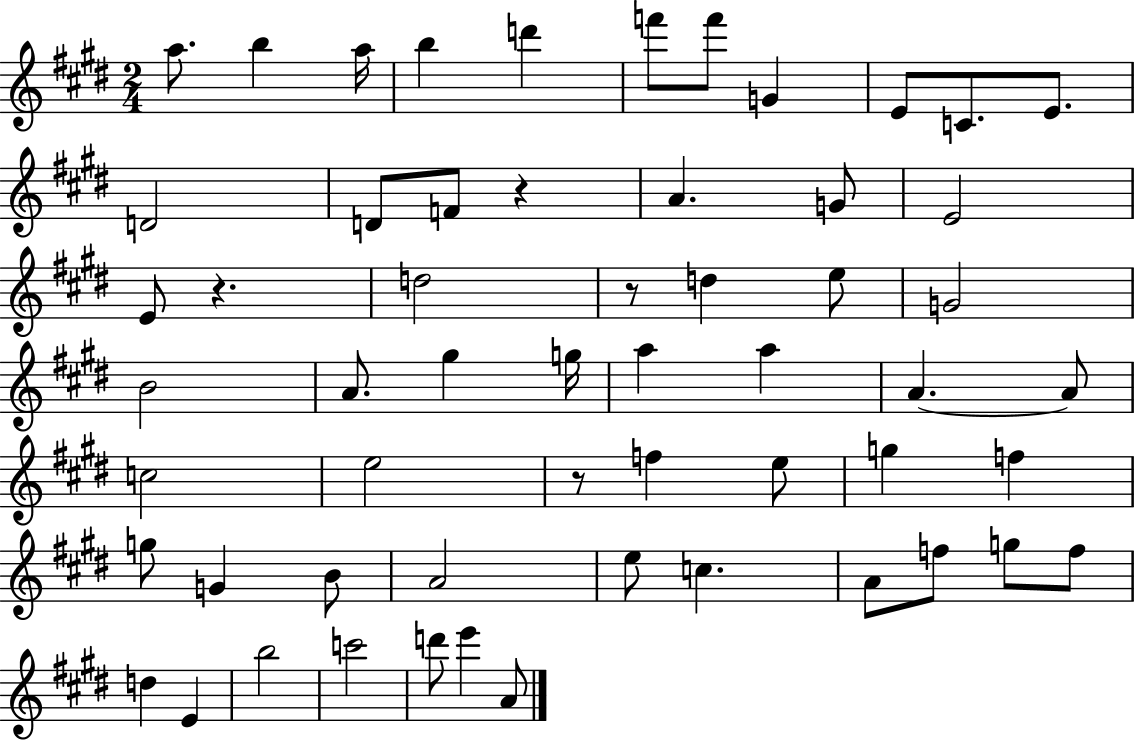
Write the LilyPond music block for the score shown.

{
  \clef treble
  \numericTimeSignature
  \time 2/4
  \key e \major
  a''8. b''4 a''16 | b''4 d'''4 | f'''8 f'''8 g'4 | e'8 c'8. e'8. | \break d'2 | d'8 f'8 r4 | a'4. g'8 | e'2 | \break e'8 r4. | d''2 | r8 d''4 e''8 | g'2 | \break b'2 | a'8. gis''4 g''16 | a''4 a''4 | a'4.~ a'8 | \break c''2 | e''2 | r8 f''4 e''8 | g''4 f''4 | \break g''8 g'4 b'8 | a'2 | e''8 c''4. | a'8 f''8 g''8 f''8 | \break d''4 e'4 | b''2 | c'''2 | d'''8 e'''4 a'8 | \break \bar "|."
}